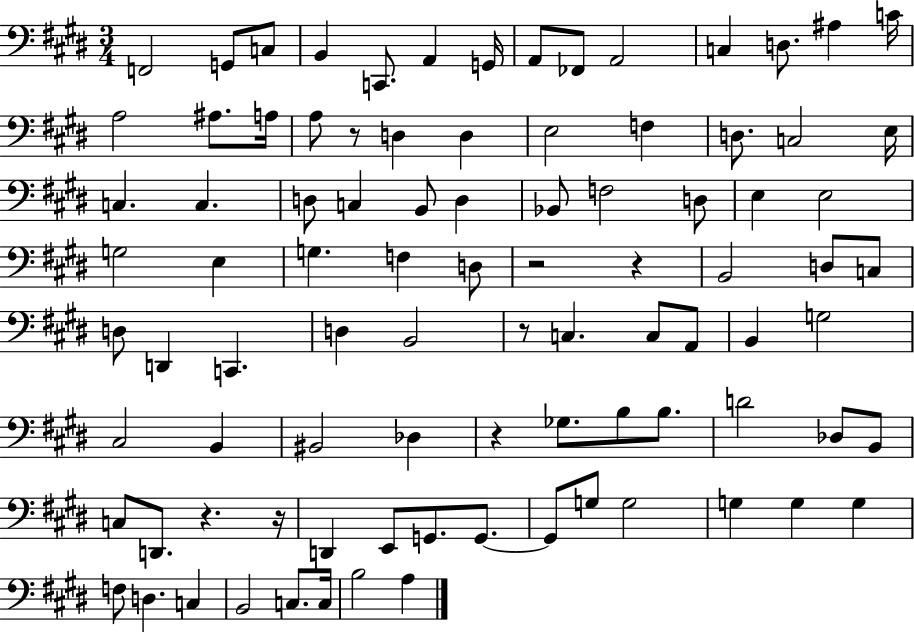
F2/h G2/e C3/e B2/q C2/e. A2/q G2/s A2/e Fb2/e A2/h C3/q D3/e. A#3/q C4/s A3/h A#3/e. A3/s A3/e R/e D3/q D3/q E3/h F3/q D3/e. C3/h E3/s C3/q. C3/q. D3/e C3/q B2/e D3/q Bb2/e F3/h D3/e E3/q E3/h G3/h E3/q G3/q. F3/q D3/e R/h R/q B2/h D3/e C3/e D3/e D2/q C2/q. D3/q B2/h R/e C3/q. C3/e A2/e B2/q G3/h C#3/h B2/q B#2/h Db3/q R/q Gb3/e. B3/e B3/e. D4/h Db3/e B2/e C3/e D2/e. R/q. R/s D2/q E2/e G2/e. G2/e. G2/e G3/e G3/h G3/q G3/q G3/q F3/e D3/q. C3/q B2/h C3/e. C3/s B3/h A3/q